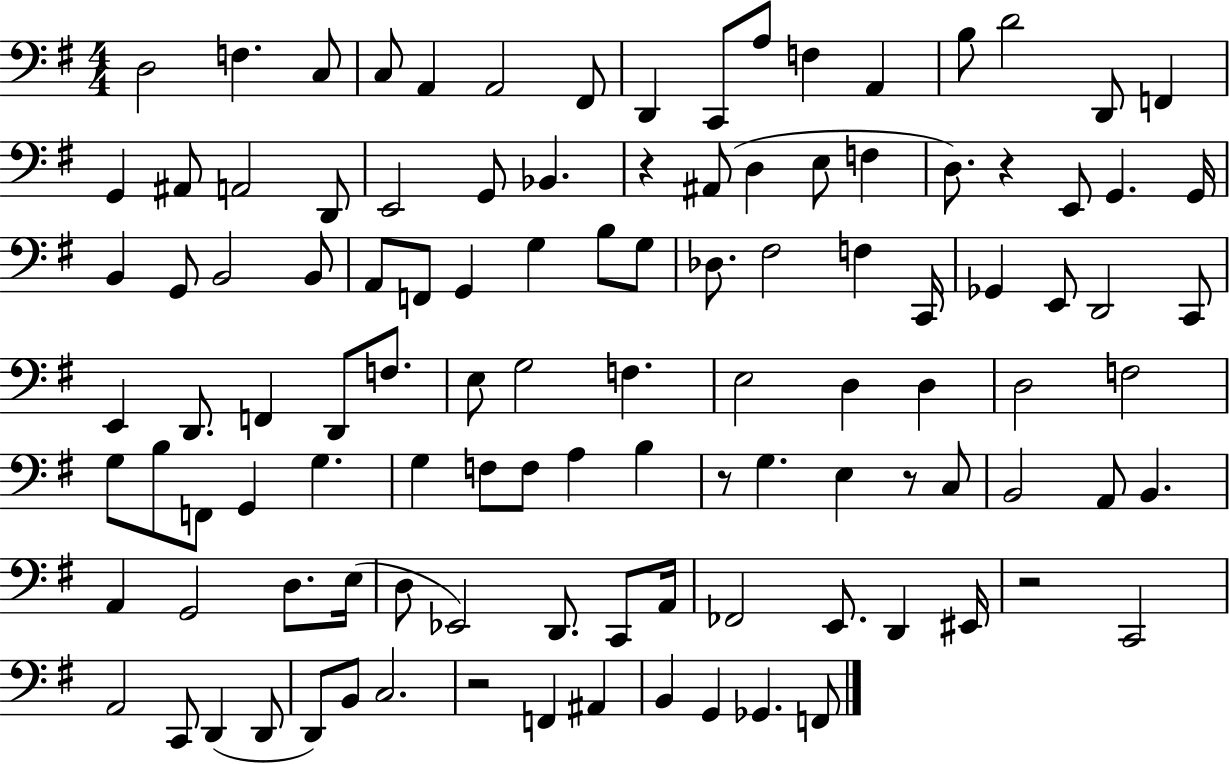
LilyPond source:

{
  \clef bass
  \numericTimeSignature
  \time 4/4
  \key g \major
  d2 f4. c8 | c8 a,4 a,2 fis,8 | d,4 c,8 a8 f4 a,4 | b8 d'2 d,8 f,4 | \break g,4 ais,8 a,2 d,8 | e,2 g,8 bes,4. | r4 ais,8( d4 e8 f4 | d8.) r4 e,8 g,4. g,16 | \break b,4 g,8 b,2 b,8 | a,8 f,8 g,4 g4 b8 g8 | des8. fis2 f4 c,16 | ges,4 e,8 d,2 c,8 | \break e,4 d,8. f,4 d,8 f8. | e8 g2 f4. | e2 d4 d4 | d2 f2 | \break g8 b8 f,8 g,4 g4. | g4 f8 f8 a4 b4 | r8 g4. e4 r8 c8 | b,2 a,8 b,4. | \break a,4 g,2 d8. e16( | d8 ees,2) d,8. c,8 a,16 | fes,2 e,8. d,4 eis,16 | r2 c,2 | \break a,2 c,8 d,4( d,8 | d,8) b,8 c2. | r2 f,4 ais,4 | b,4 g,4 ges,4. f,8 | \break \bar "|."
}